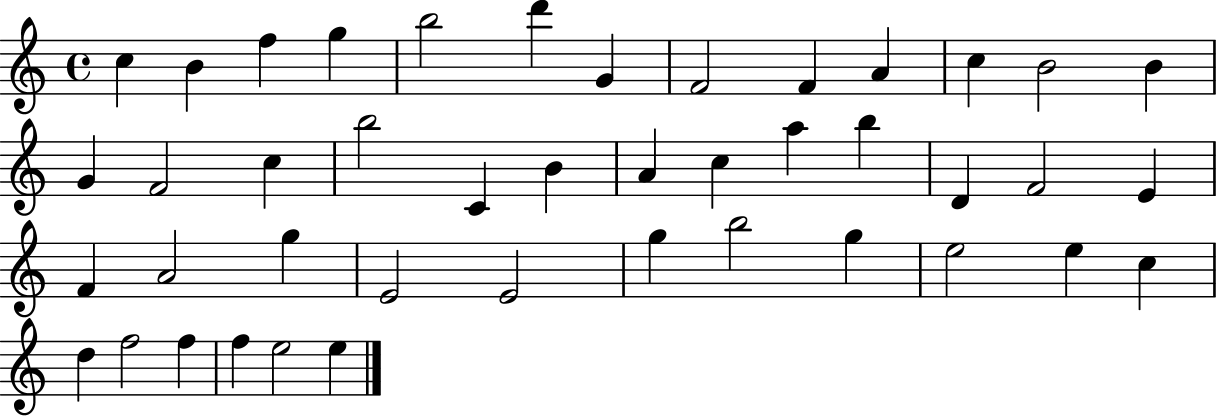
X:1
T:
M:C
L:1/8
K:C
c2 B2 f2 g2 | b4 d'2 G2 | F4 F2 A2 | c2 B4 B2 |
G2 F4 c2 | b4 C2 B2 | A2 c2 a2 b2 | D2 F4 E2 |
F2 A4 g2 | E4 E4 | g2 b4 g2 | e4 e2 c2 |
d2 f4 f2 | f2 e4 e2 |]